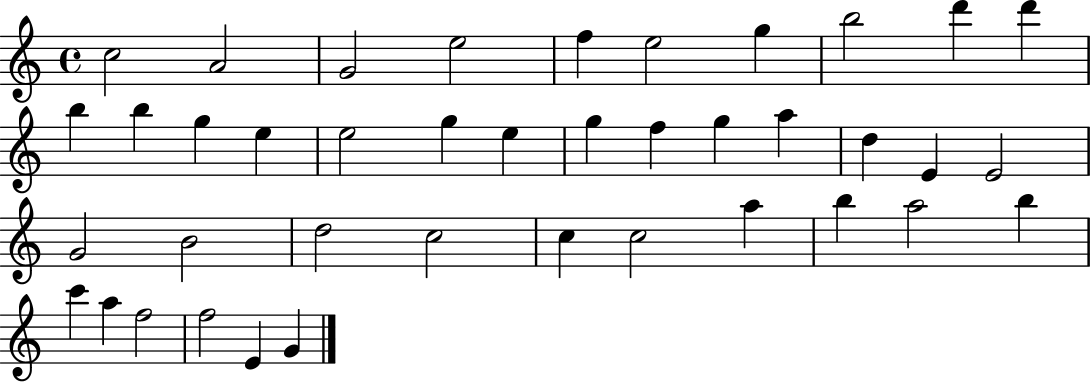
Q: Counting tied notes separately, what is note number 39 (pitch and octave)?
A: E4